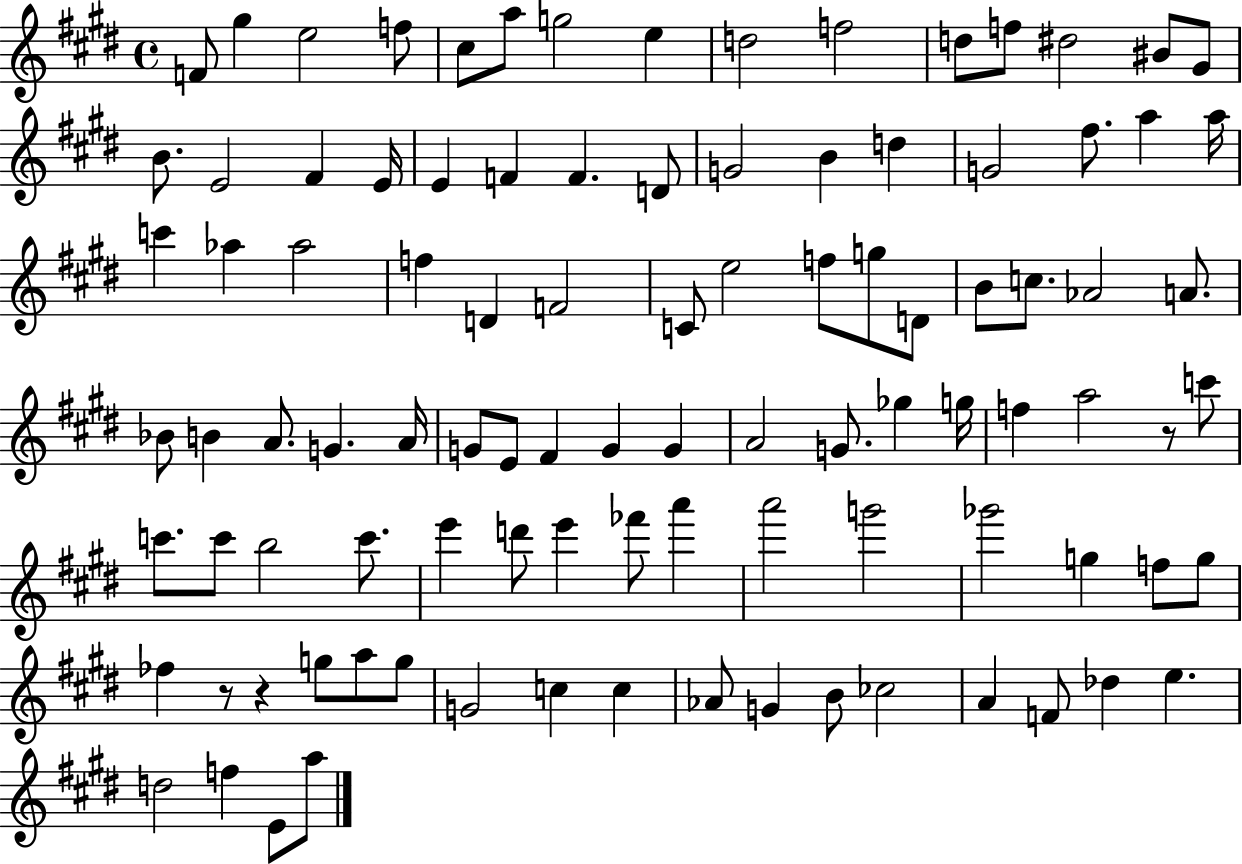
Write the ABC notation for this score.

X:1
T:
M:C
L:1/8
K:E
=F g2 e4 =f | c a =g4 e2 | =d4 =f4 | =d =f ^d4 ^B G |
B3/2 E4 F2 E/2 | E2 =F2 =F3 =D | =G4 B2 =d2 | =G4 f3/2 a2 a/2 |
=c'2 _a2 _a4 | =f2 =D2 =F4 | =C e4 =f =g =D | B =c3/2 _A4 =A3/2 |
_B =B2 A3/2 =G3 A/2 | =G E F2 =G2 =G2 | A4 =G3/2 _g2 =g/2 | =f2 a4 z =c' |
=c'3/2 =c' b4 =c'3/2 | e'2 =d' e'2 _f' a'2 | a'4 =g'4 | _g'4 =g2 =f =g |
_f2 z z2 =g a =g | =G4 =c2 =c2 | _A =G2 B _c4 | A2 =F _d2 e3 |
=d4 =f2 E a |]